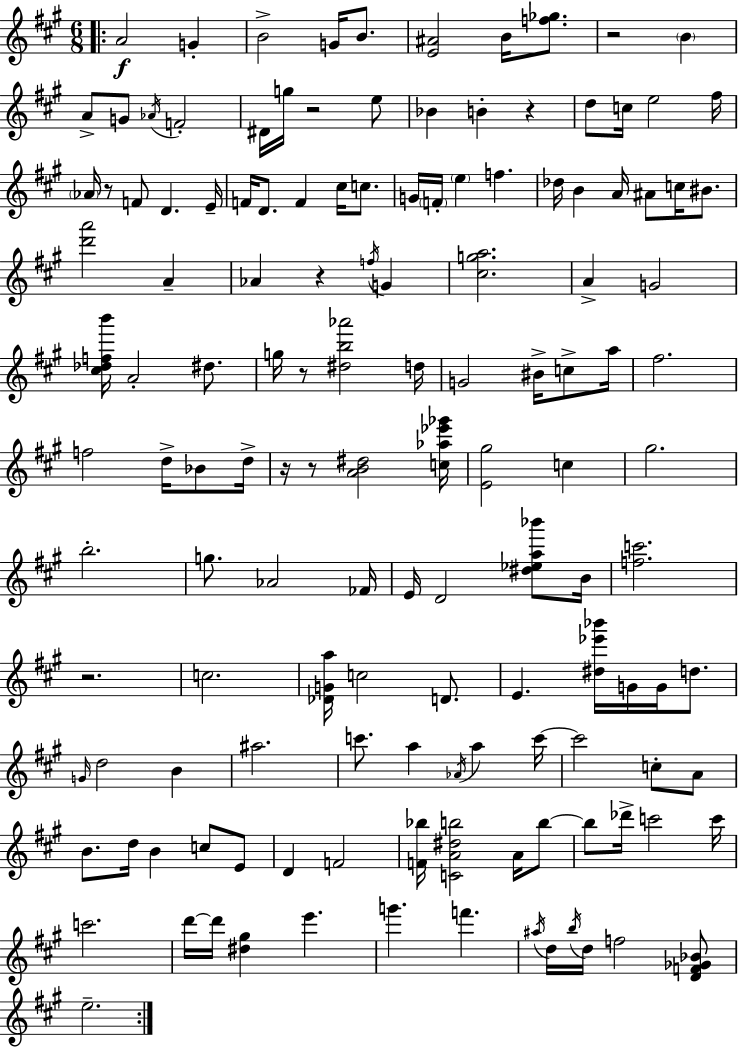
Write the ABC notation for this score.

X:1
T:
M:6/8
L:1/8
K:A
|: !f!A4 .=G2 | !accent!B4 =G/2 B3/2 | [E^A]4 B/2 [=f_g]3/2 | z4 B2 |
!accent!A =G {/_A/2} .=F4 | ^D/2 =g/2 z4 e | _B2 .=B2 z2 | d =c/2 e4 f/2 |
_A/2 z =F D3 !tenuto!E/2 | =F/2 D3/2 =F2 c/2 =c3/2 | =G/2 .=F/2 e2 =f3 | _d/2 B2 A/2 ^A =c/2 ^B3/2 |
[d'a']4 !tenuto!A2 | _A2 z2 {/=f/2} =G2 | [c=ga]6 | !accent!A2 =G4 |
[c_d=fb']/2 .A4 ^d3/2 | =g/2 z [^db_a']4 =d/2 | =G4 !accent!^B/2 !accent!=c a/2 | f6 |
=f4 !accent!d/2 _B !accent!d/2 | z/2 z [AB^d]4 [=c_a_e'_g']/2 | [Eg]4 =c2 | g6 |
.b6 | =g3/2 _A4 _F/2 | E/2 D4 [^d_ea_b'] =B/2 | [=f=c']6 |
z6 | =c6 | [_D=Ga]/2 =c4 =D3/2 | E3 [^d_e'_b']/2 =G/2 =G/2 =d3/2 |
{=G/2} d4 B2 | ^a6 | =c'3/2 a2 {/_A/2} =a2 =c'/2- | =c'4 .=c A |
B3/2 d/2 B2 =c E | D2 =F4 | [=F_b]/2 [=CA^d=b]4 A/2 =b- | b !accent!_d'/2 =c'4 =c'/2 |
=c'6 | d'/2- d'/2 [^dg]2 e'3 | =g'3 =f'3 | {/^a/2} d/2 {/b/2} d/2 =f4 [D=F_G_B] |
!tenuto!e6 :|